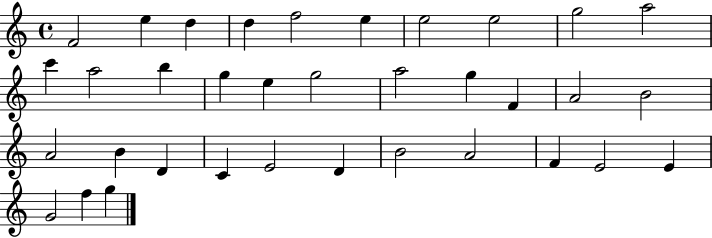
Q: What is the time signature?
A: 4/4